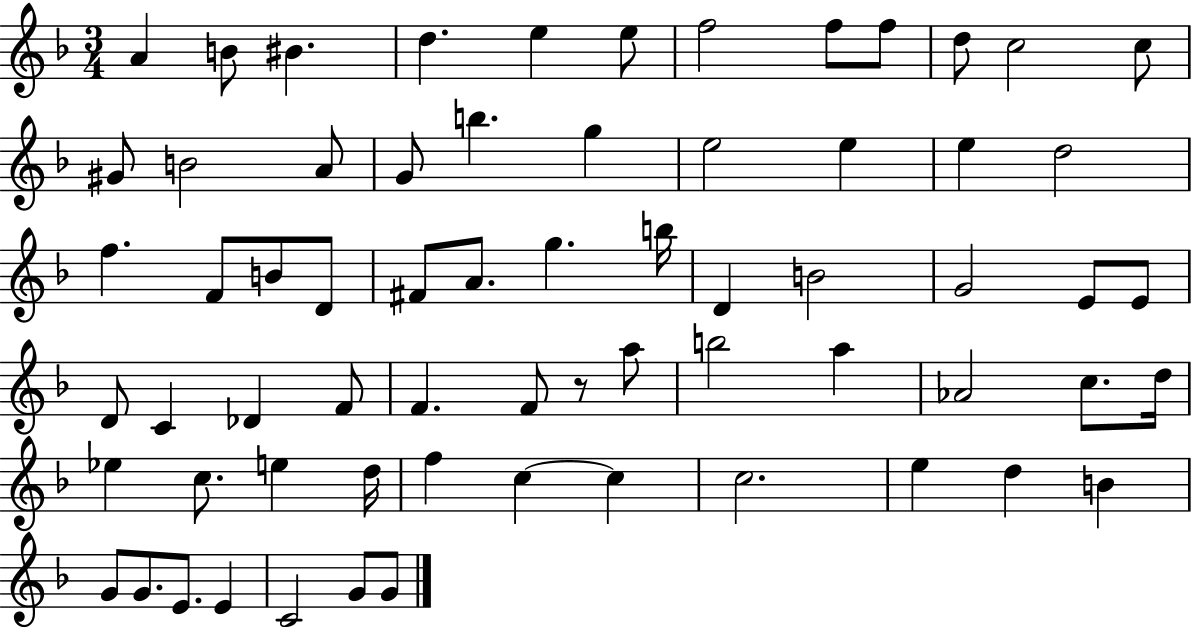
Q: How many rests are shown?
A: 1